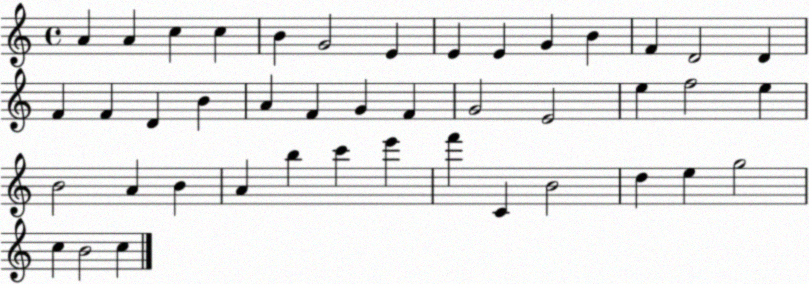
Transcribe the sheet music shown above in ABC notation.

X:1
T:
M:C
L:1/8
K:C
A2 A2 c2 c2 | B2 G4 E2 | E2 E2 G2 B2 | F2 D4 D2 |
F2 F2 D2 B2 | A2 F2 G2 F2 | G4 E4 | e2 f4 e2 |
B4 A2 B2 | A2 b2 c'2 e'2 | f'2 C2 B4 | d2 e2 g4 |
c2 B4 c2 |]